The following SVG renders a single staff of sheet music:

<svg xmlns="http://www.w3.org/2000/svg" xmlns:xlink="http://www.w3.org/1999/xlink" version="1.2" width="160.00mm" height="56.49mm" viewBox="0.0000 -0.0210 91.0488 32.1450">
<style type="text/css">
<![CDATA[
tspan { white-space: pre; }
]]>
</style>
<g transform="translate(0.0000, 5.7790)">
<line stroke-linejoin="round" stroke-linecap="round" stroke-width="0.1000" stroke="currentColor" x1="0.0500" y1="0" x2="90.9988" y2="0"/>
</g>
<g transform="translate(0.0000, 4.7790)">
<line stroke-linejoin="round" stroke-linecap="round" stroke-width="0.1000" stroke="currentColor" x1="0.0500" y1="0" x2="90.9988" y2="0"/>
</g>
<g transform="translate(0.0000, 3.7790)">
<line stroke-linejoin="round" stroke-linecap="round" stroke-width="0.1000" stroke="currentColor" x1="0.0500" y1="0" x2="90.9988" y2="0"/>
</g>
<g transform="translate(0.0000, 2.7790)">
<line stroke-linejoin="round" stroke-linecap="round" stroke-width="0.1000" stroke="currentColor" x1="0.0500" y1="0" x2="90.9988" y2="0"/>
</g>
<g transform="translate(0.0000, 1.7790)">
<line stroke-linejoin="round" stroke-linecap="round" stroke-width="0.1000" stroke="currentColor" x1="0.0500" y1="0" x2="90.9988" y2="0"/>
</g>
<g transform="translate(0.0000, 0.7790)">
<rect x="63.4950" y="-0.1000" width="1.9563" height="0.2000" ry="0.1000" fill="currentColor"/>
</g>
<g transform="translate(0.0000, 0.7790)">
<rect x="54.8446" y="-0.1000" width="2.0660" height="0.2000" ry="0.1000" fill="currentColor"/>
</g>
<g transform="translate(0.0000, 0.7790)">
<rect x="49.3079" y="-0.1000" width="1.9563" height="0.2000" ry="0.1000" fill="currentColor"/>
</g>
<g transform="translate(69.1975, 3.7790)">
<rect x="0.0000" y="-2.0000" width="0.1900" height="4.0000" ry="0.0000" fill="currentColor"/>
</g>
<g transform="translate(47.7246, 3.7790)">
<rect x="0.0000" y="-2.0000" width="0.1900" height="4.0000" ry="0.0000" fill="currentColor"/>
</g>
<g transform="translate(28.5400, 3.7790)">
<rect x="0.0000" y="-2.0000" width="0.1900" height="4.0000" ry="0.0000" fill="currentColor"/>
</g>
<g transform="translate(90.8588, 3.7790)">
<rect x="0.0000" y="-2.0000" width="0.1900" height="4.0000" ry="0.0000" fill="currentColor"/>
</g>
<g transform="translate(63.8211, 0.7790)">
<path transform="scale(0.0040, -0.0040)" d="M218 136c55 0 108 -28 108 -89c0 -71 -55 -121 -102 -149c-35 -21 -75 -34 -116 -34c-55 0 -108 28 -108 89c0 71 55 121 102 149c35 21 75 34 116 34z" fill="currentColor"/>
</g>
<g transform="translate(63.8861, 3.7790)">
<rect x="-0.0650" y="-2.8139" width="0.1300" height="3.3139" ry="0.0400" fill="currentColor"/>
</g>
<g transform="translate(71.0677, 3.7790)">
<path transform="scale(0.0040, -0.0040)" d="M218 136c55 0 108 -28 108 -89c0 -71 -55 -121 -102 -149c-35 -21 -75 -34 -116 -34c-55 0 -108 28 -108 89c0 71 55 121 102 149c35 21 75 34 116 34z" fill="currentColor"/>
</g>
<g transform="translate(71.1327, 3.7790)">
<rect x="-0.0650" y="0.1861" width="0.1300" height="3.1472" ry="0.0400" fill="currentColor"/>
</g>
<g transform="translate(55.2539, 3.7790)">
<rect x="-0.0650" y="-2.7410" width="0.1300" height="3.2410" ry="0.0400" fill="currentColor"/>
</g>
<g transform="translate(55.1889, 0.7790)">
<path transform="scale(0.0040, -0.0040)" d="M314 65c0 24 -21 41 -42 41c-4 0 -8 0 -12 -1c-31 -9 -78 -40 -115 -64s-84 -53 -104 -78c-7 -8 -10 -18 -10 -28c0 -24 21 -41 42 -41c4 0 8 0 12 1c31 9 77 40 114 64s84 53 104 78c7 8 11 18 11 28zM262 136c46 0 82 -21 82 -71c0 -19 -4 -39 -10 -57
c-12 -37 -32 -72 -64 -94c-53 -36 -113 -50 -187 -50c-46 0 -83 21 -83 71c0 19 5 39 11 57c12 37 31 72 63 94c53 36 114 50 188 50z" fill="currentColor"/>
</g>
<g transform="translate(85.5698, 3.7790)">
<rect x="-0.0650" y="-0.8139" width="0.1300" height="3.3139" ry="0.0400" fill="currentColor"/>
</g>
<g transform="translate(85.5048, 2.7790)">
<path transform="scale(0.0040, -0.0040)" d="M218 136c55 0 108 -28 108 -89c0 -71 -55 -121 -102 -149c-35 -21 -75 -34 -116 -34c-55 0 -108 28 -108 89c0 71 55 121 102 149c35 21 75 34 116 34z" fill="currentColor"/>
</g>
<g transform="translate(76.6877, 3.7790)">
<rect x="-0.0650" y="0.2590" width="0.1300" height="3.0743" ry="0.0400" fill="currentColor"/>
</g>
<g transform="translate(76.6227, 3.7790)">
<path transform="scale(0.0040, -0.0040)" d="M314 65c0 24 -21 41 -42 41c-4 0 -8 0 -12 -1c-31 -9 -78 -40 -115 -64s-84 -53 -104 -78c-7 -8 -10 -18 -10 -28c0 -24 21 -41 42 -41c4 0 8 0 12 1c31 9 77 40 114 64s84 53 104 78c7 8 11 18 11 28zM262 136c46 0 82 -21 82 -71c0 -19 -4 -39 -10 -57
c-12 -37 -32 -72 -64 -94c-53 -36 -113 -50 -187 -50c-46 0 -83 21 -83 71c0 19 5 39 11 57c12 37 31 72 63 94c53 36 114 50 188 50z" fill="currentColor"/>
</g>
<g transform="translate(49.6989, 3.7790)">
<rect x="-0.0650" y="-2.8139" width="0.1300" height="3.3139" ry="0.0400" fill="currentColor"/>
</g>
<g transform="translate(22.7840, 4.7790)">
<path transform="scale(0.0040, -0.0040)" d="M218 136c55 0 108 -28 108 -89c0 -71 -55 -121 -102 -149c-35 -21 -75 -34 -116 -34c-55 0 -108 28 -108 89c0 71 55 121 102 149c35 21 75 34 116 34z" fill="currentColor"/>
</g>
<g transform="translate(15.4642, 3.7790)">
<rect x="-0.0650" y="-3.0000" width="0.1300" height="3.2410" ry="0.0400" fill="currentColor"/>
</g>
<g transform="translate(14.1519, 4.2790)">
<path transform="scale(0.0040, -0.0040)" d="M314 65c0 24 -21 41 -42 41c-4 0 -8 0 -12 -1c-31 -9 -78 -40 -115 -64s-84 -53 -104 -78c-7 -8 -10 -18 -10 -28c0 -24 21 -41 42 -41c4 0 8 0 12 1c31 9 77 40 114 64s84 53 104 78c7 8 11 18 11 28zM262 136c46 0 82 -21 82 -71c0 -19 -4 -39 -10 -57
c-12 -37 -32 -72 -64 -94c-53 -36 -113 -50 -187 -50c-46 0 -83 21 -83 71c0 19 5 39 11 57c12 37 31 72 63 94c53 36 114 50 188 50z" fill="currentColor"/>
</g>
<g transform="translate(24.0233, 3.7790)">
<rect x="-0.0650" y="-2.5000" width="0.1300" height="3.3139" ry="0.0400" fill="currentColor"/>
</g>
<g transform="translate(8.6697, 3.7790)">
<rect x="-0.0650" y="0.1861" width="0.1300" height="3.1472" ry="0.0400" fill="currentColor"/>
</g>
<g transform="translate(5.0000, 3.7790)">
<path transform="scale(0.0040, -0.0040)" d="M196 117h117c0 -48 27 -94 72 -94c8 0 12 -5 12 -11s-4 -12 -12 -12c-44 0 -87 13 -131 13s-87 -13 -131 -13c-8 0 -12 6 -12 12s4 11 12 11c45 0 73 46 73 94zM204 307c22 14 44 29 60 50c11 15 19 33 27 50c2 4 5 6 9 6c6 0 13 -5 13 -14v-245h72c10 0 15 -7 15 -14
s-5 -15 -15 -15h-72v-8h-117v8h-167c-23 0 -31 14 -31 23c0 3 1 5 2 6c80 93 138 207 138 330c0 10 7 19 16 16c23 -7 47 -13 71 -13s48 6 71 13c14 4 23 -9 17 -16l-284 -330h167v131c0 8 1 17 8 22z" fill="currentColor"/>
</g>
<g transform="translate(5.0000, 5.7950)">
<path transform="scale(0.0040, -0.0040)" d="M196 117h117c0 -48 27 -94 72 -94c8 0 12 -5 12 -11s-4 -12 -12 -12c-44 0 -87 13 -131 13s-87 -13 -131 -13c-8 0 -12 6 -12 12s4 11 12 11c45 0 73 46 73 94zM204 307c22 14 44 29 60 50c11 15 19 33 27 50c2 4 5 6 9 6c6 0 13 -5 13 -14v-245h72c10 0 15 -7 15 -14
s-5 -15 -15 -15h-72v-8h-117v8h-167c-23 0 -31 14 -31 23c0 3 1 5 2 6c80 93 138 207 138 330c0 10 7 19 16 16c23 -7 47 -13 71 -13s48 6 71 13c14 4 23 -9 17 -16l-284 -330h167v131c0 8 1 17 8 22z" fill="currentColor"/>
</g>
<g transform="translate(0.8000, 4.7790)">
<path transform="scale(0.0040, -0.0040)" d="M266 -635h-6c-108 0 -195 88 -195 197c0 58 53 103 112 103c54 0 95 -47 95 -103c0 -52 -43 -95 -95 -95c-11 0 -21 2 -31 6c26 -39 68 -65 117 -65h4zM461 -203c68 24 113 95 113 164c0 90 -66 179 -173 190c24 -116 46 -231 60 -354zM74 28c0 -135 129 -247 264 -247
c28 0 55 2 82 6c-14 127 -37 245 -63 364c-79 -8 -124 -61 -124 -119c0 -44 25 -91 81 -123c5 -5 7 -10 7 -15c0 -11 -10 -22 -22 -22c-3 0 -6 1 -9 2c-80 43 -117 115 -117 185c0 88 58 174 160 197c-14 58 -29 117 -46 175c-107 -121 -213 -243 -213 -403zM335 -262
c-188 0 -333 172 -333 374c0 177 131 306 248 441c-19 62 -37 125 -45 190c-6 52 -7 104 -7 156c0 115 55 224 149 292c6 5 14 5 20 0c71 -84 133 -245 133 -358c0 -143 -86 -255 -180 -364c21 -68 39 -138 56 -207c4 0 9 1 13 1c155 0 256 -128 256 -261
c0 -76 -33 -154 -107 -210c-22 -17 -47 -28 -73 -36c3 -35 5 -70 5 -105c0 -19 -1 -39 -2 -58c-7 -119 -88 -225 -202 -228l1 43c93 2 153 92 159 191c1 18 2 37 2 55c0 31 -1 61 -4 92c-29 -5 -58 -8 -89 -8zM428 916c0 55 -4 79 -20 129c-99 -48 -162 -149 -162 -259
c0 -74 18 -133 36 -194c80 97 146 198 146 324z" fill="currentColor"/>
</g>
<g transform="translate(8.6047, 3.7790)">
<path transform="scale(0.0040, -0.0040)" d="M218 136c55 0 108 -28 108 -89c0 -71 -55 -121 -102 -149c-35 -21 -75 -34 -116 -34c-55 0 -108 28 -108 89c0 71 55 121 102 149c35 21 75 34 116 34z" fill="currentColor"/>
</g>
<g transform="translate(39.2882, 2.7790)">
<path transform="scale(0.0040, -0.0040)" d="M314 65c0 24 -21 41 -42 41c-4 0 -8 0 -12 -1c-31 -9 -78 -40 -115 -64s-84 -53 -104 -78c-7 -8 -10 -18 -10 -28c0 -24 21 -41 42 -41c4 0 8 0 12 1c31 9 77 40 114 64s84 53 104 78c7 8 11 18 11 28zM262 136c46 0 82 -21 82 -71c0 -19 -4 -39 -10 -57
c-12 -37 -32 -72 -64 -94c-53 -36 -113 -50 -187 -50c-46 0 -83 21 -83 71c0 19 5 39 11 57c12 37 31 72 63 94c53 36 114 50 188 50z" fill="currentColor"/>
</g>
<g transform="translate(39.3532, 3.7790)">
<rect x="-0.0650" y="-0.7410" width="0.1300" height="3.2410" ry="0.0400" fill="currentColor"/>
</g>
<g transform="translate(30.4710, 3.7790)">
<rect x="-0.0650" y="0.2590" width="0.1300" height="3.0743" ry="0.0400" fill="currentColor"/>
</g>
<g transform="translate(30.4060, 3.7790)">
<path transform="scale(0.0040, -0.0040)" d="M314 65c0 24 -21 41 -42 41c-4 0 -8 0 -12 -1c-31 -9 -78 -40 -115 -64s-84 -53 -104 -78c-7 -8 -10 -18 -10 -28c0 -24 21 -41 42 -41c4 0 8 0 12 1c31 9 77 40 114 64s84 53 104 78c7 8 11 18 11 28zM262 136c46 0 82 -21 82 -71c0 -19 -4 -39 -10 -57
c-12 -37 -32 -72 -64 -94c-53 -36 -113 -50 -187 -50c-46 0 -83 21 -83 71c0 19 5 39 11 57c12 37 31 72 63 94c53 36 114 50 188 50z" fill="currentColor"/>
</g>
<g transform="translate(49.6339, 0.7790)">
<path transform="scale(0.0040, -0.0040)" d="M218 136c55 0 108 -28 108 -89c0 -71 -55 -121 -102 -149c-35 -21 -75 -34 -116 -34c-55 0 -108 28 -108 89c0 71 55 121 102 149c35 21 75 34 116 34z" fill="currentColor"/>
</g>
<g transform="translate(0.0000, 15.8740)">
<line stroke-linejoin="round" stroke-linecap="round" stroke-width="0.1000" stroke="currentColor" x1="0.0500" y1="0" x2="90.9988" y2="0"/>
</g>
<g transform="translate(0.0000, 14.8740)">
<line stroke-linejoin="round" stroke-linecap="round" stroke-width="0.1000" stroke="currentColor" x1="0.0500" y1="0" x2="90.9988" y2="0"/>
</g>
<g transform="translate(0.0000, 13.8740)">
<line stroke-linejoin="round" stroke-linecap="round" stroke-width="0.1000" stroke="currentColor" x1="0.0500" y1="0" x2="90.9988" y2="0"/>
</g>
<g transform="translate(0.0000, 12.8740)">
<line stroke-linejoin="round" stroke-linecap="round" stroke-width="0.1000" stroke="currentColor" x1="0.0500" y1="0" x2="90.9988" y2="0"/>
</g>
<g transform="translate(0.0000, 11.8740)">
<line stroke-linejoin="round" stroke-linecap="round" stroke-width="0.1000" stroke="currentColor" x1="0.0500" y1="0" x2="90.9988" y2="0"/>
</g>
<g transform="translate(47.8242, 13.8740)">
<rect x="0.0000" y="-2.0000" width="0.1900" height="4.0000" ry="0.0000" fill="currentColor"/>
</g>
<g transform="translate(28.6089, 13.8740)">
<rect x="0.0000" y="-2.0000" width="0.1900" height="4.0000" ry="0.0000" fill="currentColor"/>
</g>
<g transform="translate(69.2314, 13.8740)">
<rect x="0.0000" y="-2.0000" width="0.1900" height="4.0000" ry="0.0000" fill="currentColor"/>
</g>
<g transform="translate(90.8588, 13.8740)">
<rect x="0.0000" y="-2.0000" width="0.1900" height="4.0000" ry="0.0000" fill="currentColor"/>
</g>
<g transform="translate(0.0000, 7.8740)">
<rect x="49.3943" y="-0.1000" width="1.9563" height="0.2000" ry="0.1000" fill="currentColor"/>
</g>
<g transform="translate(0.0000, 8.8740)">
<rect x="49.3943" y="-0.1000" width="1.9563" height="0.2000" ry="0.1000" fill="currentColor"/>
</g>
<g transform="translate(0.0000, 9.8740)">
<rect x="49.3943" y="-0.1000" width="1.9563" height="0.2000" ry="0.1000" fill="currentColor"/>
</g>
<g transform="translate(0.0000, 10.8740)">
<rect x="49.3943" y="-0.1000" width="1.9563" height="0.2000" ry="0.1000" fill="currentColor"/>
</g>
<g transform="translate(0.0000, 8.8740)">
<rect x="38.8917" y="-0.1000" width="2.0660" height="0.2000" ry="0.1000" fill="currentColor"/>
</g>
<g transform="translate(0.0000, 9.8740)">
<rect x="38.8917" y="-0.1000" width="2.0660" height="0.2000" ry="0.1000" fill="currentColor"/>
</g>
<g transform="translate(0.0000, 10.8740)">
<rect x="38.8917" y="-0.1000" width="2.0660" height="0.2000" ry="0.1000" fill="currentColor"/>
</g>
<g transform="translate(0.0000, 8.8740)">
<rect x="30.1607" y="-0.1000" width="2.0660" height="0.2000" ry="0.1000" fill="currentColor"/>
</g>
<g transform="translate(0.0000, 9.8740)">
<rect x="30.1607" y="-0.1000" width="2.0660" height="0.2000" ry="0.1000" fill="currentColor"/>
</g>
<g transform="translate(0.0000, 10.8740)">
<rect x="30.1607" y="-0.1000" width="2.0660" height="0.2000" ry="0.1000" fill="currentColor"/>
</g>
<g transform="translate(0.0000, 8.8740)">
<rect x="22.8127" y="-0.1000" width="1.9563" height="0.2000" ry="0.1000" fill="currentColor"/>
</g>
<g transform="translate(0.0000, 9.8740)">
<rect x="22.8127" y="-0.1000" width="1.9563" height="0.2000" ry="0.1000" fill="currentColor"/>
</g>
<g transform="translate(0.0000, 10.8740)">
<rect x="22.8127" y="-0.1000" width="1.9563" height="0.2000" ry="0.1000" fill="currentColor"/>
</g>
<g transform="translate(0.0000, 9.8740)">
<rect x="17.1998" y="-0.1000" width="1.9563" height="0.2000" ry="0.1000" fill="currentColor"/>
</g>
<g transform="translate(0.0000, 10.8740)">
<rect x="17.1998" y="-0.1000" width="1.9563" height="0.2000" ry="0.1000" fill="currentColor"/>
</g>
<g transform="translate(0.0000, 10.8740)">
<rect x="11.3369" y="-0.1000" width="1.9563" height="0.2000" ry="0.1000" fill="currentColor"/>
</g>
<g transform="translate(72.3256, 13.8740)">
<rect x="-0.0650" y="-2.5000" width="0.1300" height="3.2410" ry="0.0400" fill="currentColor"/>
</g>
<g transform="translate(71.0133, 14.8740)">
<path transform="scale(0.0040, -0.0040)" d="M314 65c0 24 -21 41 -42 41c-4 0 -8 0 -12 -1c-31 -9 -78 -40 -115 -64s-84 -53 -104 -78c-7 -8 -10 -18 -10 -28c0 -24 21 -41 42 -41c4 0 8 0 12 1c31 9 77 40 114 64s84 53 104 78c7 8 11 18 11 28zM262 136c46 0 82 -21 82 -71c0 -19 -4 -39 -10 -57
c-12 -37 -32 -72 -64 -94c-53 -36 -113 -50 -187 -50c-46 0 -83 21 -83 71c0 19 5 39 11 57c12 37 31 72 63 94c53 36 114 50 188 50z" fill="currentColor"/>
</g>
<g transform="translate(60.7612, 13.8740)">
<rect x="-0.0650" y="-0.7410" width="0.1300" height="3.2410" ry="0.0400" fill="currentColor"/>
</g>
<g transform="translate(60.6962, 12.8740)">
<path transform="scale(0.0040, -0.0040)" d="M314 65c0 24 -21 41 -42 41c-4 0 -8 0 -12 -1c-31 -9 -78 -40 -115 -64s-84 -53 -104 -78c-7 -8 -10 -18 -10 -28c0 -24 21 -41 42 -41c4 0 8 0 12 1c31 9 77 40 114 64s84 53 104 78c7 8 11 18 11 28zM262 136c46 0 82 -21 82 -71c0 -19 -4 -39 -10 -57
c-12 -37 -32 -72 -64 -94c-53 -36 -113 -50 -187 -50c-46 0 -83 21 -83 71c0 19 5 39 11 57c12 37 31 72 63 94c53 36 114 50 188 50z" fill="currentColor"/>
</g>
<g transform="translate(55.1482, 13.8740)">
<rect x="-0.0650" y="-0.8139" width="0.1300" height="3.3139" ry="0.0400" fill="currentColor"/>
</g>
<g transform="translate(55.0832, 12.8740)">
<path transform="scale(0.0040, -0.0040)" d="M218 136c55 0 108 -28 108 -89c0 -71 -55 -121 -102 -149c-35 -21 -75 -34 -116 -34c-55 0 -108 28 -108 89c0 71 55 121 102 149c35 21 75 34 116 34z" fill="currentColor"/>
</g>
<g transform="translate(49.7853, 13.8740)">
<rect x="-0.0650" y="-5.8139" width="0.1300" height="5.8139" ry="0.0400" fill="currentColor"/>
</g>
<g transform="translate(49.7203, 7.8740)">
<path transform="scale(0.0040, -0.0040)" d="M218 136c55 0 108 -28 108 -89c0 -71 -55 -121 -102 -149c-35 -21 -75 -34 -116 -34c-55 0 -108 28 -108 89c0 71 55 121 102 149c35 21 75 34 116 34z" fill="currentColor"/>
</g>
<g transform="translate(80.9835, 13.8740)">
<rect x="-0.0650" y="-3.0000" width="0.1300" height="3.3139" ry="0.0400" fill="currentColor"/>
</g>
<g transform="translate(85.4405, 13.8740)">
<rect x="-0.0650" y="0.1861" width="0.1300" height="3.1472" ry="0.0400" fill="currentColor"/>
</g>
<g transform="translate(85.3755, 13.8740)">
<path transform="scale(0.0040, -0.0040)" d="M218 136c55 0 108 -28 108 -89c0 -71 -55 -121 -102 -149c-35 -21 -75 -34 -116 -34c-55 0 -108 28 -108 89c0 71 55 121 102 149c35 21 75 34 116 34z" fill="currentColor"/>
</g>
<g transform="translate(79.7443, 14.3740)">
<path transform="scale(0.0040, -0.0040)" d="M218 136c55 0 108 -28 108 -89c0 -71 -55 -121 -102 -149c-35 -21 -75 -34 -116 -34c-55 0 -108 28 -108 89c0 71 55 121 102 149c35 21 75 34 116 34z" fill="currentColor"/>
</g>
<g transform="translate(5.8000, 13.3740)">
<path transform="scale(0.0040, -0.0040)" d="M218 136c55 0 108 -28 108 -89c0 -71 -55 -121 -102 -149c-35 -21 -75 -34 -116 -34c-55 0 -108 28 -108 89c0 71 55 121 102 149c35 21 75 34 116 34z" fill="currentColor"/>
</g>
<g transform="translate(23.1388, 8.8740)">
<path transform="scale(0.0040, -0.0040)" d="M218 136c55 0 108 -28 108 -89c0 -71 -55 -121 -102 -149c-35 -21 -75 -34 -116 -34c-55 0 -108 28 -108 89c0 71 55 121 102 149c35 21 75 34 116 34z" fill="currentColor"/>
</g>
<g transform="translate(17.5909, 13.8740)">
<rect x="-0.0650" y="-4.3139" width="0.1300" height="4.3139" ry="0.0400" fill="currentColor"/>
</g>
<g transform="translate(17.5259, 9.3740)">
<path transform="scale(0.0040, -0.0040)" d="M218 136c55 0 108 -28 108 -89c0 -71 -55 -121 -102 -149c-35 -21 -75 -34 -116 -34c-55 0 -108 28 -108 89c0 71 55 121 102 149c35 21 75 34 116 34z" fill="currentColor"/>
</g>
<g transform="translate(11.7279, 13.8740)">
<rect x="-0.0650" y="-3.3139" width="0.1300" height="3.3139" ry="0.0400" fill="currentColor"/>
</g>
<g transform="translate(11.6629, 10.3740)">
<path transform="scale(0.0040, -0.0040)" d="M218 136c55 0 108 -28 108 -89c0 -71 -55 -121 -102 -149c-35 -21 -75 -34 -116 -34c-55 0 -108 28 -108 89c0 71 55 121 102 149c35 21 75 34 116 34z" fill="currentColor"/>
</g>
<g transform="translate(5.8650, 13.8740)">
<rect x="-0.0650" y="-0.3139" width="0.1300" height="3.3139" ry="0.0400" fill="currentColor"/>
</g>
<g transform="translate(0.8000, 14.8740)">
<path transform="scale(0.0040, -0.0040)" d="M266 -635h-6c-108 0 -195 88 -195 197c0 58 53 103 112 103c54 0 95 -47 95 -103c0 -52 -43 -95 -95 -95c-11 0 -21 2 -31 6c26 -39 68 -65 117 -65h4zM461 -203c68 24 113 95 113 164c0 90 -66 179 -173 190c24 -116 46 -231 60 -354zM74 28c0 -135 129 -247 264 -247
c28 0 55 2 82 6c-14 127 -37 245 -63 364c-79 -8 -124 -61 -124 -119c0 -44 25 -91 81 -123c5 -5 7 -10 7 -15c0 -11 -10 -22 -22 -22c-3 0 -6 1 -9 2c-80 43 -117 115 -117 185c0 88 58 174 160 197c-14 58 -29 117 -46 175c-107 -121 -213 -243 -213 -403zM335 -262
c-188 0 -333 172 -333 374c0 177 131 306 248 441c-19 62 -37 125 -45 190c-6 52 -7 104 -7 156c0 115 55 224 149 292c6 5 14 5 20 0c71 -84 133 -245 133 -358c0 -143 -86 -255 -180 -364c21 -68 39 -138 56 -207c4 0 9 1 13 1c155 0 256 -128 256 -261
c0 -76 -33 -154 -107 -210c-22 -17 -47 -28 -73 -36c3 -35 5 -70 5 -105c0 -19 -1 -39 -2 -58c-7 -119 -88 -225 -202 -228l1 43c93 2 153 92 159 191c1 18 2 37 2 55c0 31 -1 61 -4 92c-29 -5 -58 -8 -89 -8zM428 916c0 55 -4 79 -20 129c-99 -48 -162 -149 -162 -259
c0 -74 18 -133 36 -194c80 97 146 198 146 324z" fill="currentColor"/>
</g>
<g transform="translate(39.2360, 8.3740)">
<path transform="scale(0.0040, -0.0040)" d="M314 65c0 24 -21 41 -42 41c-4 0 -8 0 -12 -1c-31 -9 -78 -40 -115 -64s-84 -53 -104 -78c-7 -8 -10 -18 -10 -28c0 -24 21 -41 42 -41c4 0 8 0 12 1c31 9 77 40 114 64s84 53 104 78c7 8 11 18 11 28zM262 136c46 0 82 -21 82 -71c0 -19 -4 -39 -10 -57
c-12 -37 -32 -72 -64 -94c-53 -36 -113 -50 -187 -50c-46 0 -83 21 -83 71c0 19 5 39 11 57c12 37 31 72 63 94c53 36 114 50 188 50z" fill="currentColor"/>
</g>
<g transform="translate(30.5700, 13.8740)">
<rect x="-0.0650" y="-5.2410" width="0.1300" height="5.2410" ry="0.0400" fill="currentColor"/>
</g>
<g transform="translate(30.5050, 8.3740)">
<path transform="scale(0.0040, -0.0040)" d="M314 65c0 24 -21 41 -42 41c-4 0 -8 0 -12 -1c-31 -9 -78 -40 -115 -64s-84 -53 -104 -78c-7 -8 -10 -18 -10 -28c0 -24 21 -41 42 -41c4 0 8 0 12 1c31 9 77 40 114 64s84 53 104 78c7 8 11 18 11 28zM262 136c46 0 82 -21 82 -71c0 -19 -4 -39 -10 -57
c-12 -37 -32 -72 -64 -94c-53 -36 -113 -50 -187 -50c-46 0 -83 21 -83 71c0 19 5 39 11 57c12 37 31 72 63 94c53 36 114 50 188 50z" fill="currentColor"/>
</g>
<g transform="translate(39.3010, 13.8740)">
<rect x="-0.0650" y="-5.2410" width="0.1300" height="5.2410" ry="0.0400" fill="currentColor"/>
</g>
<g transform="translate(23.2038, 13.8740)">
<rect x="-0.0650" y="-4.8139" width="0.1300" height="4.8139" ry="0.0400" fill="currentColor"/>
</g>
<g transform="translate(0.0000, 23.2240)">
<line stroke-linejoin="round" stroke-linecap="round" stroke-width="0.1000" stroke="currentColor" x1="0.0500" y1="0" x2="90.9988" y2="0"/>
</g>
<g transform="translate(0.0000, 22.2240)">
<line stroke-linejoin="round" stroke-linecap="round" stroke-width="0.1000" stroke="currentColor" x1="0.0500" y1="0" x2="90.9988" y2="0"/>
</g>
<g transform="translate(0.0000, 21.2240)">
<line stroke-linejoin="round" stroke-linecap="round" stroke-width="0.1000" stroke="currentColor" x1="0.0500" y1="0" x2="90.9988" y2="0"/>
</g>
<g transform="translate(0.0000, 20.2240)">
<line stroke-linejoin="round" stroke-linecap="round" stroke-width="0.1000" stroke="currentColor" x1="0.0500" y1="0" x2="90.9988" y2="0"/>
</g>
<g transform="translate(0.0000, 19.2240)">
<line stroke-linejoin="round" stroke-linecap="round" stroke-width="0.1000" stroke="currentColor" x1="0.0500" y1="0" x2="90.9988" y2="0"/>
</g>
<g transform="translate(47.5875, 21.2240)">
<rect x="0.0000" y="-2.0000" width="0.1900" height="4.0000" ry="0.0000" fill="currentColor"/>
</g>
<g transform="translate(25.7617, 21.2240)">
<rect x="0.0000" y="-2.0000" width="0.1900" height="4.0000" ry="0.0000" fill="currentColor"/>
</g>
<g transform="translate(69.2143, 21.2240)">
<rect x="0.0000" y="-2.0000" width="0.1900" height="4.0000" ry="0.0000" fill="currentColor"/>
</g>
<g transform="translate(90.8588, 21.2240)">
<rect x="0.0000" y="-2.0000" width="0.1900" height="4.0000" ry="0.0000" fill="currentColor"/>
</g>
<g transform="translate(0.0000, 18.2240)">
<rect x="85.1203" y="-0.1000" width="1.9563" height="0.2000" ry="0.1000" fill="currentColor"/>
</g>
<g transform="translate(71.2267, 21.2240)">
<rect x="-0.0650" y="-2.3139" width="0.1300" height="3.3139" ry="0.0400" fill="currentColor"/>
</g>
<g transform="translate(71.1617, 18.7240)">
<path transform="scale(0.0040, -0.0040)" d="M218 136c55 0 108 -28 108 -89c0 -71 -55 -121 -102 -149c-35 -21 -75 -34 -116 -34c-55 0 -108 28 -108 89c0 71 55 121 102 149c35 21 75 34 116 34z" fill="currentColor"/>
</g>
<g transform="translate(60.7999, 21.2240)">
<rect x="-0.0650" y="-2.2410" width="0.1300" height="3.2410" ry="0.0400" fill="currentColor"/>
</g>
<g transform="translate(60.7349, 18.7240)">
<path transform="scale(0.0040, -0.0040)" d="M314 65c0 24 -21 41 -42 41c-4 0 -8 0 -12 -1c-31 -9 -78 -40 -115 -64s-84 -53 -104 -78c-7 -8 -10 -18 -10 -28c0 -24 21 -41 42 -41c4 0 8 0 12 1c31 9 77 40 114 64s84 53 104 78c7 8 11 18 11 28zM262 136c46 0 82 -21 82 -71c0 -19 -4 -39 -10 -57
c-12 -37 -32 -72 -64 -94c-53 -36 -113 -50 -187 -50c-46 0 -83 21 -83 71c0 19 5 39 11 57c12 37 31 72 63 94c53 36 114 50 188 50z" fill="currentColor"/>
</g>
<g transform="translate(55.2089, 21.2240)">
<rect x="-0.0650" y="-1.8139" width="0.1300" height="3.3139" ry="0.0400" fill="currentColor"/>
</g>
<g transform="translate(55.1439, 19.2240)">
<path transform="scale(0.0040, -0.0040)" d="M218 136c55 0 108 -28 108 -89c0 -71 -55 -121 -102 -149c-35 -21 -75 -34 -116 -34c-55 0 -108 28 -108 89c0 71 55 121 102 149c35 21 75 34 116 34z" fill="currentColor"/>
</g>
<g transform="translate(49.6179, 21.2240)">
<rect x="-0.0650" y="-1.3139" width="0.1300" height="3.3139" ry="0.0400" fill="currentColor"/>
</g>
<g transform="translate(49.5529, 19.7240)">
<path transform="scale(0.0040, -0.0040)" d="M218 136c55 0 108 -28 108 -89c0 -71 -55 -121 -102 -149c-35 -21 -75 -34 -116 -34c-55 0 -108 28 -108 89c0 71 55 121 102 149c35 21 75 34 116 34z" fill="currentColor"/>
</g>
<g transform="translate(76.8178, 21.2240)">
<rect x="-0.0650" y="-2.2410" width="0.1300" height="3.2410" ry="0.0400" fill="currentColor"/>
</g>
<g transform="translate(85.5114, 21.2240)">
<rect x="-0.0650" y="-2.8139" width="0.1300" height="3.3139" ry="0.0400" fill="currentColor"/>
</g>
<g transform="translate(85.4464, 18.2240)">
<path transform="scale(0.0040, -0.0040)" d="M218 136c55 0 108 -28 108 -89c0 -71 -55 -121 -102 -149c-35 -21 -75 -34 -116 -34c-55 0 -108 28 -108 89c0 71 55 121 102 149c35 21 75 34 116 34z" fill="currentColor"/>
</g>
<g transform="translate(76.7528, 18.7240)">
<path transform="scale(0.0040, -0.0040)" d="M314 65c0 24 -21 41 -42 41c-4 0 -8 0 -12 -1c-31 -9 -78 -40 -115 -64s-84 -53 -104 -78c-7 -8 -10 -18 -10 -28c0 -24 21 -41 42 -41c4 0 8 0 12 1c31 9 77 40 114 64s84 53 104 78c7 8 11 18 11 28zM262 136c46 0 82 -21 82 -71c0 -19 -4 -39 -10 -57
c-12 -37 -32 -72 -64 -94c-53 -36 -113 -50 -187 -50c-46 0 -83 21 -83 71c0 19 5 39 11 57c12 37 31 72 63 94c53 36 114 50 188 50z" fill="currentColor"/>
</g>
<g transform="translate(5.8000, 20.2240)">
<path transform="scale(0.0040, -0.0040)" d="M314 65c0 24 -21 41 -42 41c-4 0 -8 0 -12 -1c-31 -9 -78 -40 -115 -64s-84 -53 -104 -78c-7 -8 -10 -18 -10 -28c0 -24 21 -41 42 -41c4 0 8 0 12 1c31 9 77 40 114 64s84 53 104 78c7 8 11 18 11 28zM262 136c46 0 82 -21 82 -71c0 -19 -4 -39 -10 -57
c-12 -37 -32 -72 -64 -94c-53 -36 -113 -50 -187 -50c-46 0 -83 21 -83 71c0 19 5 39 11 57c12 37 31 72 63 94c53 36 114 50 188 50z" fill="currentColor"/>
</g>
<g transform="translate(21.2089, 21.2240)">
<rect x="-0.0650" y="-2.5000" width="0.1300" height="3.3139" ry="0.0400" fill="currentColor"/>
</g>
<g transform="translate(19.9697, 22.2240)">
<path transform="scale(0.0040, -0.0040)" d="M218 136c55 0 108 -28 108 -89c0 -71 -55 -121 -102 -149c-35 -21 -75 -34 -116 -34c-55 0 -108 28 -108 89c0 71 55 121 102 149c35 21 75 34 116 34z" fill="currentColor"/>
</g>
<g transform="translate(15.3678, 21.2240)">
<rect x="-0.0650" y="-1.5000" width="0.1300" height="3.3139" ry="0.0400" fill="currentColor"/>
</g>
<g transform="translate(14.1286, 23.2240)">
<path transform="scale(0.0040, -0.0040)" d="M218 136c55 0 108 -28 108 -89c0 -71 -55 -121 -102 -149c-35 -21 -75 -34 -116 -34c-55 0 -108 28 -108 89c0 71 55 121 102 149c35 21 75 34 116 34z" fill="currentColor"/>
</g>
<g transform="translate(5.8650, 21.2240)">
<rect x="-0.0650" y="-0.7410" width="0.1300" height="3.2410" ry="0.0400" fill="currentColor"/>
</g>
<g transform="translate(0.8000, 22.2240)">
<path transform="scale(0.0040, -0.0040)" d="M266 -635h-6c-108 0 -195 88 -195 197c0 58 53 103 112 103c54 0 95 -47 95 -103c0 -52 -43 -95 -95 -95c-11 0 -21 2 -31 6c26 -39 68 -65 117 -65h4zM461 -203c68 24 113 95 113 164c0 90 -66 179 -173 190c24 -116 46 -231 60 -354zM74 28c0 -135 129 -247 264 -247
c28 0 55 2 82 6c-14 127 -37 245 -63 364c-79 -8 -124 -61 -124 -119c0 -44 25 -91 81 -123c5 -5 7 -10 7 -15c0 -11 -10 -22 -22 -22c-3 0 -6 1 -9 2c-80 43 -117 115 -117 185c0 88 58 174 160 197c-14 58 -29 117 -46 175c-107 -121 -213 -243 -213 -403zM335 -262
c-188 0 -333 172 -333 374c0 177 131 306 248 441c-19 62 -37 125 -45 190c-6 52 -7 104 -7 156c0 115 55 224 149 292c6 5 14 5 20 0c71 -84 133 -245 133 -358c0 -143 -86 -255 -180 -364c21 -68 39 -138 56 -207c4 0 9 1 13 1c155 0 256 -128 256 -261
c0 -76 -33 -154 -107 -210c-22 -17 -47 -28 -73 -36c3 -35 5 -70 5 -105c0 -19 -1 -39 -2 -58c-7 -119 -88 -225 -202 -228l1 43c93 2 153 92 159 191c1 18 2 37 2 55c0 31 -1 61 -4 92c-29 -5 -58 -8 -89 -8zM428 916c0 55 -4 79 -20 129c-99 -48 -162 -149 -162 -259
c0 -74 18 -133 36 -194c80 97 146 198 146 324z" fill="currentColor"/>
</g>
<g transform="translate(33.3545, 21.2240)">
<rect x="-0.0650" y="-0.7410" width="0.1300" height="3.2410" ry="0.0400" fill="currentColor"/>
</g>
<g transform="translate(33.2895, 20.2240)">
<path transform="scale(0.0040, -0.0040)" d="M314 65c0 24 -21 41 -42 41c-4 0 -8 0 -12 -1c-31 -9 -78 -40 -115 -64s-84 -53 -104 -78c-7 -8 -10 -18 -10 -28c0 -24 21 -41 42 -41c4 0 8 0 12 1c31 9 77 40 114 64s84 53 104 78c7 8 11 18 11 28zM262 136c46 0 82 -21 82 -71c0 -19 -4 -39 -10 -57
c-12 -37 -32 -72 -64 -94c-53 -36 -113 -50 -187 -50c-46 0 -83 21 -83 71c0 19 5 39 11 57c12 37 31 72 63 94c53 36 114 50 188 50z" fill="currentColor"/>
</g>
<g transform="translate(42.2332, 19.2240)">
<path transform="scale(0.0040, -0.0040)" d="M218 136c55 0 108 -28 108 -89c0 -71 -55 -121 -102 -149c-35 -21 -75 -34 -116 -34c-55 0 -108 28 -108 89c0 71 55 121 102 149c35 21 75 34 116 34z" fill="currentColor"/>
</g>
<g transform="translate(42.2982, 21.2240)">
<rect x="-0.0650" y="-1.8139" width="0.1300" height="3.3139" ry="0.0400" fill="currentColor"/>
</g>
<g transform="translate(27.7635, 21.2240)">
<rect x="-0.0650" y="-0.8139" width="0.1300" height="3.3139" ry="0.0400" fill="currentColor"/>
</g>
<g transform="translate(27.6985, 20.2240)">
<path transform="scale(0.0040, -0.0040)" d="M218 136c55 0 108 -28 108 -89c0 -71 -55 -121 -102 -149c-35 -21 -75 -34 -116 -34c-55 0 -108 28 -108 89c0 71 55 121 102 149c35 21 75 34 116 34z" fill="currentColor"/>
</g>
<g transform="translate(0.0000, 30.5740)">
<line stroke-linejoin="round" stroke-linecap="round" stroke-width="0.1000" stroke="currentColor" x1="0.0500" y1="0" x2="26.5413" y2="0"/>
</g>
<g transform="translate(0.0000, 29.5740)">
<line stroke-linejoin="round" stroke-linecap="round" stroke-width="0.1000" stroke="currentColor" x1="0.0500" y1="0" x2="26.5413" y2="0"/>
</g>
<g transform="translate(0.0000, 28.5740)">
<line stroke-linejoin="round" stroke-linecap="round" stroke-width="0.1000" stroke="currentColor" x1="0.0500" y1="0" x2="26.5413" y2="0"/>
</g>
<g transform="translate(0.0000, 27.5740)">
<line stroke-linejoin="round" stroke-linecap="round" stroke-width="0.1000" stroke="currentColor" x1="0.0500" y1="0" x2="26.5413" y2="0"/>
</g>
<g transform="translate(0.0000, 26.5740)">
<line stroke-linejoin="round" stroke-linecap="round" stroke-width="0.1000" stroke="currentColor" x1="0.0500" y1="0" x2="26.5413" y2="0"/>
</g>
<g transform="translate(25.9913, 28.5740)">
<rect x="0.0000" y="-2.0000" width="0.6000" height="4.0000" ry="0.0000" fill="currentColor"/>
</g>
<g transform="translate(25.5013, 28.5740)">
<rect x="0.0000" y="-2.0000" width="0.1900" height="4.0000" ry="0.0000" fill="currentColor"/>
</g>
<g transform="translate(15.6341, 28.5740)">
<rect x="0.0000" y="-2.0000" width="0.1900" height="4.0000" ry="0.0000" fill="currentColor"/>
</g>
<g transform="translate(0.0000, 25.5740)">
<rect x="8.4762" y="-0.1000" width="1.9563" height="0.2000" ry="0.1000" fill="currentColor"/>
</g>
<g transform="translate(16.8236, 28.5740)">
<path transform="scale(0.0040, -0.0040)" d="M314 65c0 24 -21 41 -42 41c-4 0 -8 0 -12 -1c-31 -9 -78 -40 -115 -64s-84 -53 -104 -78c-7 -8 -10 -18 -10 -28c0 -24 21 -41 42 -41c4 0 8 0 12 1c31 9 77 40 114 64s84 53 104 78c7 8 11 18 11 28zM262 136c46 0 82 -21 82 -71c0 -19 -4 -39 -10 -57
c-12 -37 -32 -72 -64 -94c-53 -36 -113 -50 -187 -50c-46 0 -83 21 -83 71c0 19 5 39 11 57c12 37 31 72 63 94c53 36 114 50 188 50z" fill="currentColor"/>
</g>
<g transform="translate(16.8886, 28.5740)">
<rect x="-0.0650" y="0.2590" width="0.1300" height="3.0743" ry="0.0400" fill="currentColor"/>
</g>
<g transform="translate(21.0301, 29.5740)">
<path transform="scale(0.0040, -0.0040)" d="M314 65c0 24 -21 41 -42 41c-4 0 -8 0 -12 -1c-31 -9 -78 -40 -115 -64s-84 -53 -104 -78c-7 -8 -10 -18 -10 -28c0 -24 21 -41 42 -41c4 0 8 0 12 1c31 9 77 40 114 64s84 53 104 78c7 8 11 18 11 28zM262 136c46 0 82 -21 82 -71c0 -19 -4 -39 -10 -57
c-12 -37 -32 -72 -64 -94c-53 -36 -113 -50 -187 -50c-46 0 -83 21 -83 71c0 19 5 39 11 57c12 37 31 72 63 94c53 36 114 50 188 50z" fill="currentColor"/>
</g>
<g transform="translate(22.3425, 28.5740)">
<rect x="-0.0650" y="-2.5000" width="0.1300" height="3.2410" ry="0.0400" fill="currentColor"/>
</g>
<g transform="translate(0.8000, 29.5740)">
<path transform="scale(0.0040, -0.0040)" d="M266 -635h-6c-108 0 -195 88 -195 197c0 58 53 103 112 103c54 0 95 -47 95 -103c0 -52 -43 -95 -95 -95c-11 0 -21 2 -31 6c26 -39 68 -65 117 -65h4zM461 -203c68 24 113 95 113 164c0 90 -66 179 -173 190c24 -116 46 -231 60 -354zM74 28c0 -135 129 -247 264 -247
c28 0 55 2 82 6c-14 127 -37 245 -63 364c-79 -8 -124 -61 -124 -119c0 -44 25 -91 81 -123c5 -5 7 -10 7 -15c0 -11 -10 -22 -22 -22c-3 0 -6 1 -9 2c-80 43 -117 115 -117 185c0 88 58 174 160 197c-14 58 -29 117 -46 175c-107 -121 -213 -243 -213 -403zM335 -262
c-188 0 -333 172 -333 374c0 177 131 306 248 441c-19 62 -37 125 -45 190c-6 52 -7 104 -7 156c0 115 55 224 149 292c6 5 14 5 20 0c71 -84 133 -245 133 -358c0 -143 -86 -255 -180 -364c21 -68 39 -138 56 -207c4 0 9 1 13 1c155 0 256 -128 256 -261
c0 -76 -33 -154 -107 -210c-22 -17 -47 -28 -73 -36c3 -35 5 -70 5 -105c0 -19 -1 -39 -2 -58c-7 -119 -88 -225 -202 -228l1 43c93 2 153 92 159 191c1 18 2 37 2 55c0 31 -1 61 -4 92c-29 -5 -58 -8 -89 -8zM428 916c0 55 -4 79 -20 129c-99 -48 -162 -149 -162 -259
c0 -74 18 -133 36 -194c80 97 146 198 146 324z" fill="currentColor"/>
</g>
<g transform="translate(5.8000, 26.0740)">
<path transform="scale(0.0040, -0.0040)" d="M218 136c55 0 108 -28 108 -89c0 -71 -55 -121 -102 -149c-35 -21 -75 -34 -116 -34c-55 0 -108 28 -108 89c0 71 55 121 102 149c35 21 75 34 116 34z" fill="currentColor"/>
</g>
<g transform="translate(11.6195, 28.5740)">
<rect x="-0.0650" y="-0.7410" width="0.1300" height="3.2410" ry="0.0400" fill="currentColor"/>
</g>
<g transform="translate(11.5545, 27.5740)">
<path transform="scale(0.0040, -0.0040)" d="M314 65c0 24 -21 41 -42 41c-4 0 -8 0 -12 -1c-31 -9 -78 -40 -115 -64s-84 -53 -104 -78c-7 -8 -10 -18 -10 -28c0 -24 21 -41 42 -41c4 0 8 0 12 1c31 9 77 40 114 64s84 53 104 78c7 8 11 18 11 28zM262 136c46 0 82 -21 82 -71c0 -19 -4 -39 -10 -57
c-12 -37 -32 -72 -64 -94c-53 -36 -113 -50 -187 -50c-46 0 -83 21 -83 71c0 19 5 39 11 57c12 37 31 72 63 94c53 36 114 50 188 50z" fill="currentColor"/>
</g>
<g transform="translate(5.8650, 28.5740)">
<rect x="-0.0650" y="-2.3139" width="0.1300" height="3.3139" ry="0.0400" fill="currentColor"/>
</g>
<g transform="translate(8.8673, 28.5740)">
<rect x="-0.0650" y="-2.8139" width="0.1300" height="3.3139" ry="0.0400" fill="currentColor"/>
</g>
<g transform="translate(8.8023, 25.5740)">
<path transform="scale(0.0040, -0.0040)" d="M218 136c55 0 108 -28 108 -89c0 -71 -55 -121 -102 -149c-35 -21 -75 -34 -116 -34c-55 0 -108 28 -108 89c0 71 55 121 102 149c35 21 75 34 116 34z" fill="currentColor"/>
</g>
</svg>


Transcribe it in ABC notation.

X:1
T:
M:4/4
L:1/8
K:C
B2 A4 G2 | B4 d4 | a2 a4 a2 | B2 B4 d2 |
c2 b2 d'2 e'2 | f'4 f'4 | g'2 d2 d4 | G4 A2 B2 |
d4 E2 G2 | d2 d4 f2 | e2 f2 g4 | g2 g4 a2 |
g2 a2 d4 | B4 G4 |]